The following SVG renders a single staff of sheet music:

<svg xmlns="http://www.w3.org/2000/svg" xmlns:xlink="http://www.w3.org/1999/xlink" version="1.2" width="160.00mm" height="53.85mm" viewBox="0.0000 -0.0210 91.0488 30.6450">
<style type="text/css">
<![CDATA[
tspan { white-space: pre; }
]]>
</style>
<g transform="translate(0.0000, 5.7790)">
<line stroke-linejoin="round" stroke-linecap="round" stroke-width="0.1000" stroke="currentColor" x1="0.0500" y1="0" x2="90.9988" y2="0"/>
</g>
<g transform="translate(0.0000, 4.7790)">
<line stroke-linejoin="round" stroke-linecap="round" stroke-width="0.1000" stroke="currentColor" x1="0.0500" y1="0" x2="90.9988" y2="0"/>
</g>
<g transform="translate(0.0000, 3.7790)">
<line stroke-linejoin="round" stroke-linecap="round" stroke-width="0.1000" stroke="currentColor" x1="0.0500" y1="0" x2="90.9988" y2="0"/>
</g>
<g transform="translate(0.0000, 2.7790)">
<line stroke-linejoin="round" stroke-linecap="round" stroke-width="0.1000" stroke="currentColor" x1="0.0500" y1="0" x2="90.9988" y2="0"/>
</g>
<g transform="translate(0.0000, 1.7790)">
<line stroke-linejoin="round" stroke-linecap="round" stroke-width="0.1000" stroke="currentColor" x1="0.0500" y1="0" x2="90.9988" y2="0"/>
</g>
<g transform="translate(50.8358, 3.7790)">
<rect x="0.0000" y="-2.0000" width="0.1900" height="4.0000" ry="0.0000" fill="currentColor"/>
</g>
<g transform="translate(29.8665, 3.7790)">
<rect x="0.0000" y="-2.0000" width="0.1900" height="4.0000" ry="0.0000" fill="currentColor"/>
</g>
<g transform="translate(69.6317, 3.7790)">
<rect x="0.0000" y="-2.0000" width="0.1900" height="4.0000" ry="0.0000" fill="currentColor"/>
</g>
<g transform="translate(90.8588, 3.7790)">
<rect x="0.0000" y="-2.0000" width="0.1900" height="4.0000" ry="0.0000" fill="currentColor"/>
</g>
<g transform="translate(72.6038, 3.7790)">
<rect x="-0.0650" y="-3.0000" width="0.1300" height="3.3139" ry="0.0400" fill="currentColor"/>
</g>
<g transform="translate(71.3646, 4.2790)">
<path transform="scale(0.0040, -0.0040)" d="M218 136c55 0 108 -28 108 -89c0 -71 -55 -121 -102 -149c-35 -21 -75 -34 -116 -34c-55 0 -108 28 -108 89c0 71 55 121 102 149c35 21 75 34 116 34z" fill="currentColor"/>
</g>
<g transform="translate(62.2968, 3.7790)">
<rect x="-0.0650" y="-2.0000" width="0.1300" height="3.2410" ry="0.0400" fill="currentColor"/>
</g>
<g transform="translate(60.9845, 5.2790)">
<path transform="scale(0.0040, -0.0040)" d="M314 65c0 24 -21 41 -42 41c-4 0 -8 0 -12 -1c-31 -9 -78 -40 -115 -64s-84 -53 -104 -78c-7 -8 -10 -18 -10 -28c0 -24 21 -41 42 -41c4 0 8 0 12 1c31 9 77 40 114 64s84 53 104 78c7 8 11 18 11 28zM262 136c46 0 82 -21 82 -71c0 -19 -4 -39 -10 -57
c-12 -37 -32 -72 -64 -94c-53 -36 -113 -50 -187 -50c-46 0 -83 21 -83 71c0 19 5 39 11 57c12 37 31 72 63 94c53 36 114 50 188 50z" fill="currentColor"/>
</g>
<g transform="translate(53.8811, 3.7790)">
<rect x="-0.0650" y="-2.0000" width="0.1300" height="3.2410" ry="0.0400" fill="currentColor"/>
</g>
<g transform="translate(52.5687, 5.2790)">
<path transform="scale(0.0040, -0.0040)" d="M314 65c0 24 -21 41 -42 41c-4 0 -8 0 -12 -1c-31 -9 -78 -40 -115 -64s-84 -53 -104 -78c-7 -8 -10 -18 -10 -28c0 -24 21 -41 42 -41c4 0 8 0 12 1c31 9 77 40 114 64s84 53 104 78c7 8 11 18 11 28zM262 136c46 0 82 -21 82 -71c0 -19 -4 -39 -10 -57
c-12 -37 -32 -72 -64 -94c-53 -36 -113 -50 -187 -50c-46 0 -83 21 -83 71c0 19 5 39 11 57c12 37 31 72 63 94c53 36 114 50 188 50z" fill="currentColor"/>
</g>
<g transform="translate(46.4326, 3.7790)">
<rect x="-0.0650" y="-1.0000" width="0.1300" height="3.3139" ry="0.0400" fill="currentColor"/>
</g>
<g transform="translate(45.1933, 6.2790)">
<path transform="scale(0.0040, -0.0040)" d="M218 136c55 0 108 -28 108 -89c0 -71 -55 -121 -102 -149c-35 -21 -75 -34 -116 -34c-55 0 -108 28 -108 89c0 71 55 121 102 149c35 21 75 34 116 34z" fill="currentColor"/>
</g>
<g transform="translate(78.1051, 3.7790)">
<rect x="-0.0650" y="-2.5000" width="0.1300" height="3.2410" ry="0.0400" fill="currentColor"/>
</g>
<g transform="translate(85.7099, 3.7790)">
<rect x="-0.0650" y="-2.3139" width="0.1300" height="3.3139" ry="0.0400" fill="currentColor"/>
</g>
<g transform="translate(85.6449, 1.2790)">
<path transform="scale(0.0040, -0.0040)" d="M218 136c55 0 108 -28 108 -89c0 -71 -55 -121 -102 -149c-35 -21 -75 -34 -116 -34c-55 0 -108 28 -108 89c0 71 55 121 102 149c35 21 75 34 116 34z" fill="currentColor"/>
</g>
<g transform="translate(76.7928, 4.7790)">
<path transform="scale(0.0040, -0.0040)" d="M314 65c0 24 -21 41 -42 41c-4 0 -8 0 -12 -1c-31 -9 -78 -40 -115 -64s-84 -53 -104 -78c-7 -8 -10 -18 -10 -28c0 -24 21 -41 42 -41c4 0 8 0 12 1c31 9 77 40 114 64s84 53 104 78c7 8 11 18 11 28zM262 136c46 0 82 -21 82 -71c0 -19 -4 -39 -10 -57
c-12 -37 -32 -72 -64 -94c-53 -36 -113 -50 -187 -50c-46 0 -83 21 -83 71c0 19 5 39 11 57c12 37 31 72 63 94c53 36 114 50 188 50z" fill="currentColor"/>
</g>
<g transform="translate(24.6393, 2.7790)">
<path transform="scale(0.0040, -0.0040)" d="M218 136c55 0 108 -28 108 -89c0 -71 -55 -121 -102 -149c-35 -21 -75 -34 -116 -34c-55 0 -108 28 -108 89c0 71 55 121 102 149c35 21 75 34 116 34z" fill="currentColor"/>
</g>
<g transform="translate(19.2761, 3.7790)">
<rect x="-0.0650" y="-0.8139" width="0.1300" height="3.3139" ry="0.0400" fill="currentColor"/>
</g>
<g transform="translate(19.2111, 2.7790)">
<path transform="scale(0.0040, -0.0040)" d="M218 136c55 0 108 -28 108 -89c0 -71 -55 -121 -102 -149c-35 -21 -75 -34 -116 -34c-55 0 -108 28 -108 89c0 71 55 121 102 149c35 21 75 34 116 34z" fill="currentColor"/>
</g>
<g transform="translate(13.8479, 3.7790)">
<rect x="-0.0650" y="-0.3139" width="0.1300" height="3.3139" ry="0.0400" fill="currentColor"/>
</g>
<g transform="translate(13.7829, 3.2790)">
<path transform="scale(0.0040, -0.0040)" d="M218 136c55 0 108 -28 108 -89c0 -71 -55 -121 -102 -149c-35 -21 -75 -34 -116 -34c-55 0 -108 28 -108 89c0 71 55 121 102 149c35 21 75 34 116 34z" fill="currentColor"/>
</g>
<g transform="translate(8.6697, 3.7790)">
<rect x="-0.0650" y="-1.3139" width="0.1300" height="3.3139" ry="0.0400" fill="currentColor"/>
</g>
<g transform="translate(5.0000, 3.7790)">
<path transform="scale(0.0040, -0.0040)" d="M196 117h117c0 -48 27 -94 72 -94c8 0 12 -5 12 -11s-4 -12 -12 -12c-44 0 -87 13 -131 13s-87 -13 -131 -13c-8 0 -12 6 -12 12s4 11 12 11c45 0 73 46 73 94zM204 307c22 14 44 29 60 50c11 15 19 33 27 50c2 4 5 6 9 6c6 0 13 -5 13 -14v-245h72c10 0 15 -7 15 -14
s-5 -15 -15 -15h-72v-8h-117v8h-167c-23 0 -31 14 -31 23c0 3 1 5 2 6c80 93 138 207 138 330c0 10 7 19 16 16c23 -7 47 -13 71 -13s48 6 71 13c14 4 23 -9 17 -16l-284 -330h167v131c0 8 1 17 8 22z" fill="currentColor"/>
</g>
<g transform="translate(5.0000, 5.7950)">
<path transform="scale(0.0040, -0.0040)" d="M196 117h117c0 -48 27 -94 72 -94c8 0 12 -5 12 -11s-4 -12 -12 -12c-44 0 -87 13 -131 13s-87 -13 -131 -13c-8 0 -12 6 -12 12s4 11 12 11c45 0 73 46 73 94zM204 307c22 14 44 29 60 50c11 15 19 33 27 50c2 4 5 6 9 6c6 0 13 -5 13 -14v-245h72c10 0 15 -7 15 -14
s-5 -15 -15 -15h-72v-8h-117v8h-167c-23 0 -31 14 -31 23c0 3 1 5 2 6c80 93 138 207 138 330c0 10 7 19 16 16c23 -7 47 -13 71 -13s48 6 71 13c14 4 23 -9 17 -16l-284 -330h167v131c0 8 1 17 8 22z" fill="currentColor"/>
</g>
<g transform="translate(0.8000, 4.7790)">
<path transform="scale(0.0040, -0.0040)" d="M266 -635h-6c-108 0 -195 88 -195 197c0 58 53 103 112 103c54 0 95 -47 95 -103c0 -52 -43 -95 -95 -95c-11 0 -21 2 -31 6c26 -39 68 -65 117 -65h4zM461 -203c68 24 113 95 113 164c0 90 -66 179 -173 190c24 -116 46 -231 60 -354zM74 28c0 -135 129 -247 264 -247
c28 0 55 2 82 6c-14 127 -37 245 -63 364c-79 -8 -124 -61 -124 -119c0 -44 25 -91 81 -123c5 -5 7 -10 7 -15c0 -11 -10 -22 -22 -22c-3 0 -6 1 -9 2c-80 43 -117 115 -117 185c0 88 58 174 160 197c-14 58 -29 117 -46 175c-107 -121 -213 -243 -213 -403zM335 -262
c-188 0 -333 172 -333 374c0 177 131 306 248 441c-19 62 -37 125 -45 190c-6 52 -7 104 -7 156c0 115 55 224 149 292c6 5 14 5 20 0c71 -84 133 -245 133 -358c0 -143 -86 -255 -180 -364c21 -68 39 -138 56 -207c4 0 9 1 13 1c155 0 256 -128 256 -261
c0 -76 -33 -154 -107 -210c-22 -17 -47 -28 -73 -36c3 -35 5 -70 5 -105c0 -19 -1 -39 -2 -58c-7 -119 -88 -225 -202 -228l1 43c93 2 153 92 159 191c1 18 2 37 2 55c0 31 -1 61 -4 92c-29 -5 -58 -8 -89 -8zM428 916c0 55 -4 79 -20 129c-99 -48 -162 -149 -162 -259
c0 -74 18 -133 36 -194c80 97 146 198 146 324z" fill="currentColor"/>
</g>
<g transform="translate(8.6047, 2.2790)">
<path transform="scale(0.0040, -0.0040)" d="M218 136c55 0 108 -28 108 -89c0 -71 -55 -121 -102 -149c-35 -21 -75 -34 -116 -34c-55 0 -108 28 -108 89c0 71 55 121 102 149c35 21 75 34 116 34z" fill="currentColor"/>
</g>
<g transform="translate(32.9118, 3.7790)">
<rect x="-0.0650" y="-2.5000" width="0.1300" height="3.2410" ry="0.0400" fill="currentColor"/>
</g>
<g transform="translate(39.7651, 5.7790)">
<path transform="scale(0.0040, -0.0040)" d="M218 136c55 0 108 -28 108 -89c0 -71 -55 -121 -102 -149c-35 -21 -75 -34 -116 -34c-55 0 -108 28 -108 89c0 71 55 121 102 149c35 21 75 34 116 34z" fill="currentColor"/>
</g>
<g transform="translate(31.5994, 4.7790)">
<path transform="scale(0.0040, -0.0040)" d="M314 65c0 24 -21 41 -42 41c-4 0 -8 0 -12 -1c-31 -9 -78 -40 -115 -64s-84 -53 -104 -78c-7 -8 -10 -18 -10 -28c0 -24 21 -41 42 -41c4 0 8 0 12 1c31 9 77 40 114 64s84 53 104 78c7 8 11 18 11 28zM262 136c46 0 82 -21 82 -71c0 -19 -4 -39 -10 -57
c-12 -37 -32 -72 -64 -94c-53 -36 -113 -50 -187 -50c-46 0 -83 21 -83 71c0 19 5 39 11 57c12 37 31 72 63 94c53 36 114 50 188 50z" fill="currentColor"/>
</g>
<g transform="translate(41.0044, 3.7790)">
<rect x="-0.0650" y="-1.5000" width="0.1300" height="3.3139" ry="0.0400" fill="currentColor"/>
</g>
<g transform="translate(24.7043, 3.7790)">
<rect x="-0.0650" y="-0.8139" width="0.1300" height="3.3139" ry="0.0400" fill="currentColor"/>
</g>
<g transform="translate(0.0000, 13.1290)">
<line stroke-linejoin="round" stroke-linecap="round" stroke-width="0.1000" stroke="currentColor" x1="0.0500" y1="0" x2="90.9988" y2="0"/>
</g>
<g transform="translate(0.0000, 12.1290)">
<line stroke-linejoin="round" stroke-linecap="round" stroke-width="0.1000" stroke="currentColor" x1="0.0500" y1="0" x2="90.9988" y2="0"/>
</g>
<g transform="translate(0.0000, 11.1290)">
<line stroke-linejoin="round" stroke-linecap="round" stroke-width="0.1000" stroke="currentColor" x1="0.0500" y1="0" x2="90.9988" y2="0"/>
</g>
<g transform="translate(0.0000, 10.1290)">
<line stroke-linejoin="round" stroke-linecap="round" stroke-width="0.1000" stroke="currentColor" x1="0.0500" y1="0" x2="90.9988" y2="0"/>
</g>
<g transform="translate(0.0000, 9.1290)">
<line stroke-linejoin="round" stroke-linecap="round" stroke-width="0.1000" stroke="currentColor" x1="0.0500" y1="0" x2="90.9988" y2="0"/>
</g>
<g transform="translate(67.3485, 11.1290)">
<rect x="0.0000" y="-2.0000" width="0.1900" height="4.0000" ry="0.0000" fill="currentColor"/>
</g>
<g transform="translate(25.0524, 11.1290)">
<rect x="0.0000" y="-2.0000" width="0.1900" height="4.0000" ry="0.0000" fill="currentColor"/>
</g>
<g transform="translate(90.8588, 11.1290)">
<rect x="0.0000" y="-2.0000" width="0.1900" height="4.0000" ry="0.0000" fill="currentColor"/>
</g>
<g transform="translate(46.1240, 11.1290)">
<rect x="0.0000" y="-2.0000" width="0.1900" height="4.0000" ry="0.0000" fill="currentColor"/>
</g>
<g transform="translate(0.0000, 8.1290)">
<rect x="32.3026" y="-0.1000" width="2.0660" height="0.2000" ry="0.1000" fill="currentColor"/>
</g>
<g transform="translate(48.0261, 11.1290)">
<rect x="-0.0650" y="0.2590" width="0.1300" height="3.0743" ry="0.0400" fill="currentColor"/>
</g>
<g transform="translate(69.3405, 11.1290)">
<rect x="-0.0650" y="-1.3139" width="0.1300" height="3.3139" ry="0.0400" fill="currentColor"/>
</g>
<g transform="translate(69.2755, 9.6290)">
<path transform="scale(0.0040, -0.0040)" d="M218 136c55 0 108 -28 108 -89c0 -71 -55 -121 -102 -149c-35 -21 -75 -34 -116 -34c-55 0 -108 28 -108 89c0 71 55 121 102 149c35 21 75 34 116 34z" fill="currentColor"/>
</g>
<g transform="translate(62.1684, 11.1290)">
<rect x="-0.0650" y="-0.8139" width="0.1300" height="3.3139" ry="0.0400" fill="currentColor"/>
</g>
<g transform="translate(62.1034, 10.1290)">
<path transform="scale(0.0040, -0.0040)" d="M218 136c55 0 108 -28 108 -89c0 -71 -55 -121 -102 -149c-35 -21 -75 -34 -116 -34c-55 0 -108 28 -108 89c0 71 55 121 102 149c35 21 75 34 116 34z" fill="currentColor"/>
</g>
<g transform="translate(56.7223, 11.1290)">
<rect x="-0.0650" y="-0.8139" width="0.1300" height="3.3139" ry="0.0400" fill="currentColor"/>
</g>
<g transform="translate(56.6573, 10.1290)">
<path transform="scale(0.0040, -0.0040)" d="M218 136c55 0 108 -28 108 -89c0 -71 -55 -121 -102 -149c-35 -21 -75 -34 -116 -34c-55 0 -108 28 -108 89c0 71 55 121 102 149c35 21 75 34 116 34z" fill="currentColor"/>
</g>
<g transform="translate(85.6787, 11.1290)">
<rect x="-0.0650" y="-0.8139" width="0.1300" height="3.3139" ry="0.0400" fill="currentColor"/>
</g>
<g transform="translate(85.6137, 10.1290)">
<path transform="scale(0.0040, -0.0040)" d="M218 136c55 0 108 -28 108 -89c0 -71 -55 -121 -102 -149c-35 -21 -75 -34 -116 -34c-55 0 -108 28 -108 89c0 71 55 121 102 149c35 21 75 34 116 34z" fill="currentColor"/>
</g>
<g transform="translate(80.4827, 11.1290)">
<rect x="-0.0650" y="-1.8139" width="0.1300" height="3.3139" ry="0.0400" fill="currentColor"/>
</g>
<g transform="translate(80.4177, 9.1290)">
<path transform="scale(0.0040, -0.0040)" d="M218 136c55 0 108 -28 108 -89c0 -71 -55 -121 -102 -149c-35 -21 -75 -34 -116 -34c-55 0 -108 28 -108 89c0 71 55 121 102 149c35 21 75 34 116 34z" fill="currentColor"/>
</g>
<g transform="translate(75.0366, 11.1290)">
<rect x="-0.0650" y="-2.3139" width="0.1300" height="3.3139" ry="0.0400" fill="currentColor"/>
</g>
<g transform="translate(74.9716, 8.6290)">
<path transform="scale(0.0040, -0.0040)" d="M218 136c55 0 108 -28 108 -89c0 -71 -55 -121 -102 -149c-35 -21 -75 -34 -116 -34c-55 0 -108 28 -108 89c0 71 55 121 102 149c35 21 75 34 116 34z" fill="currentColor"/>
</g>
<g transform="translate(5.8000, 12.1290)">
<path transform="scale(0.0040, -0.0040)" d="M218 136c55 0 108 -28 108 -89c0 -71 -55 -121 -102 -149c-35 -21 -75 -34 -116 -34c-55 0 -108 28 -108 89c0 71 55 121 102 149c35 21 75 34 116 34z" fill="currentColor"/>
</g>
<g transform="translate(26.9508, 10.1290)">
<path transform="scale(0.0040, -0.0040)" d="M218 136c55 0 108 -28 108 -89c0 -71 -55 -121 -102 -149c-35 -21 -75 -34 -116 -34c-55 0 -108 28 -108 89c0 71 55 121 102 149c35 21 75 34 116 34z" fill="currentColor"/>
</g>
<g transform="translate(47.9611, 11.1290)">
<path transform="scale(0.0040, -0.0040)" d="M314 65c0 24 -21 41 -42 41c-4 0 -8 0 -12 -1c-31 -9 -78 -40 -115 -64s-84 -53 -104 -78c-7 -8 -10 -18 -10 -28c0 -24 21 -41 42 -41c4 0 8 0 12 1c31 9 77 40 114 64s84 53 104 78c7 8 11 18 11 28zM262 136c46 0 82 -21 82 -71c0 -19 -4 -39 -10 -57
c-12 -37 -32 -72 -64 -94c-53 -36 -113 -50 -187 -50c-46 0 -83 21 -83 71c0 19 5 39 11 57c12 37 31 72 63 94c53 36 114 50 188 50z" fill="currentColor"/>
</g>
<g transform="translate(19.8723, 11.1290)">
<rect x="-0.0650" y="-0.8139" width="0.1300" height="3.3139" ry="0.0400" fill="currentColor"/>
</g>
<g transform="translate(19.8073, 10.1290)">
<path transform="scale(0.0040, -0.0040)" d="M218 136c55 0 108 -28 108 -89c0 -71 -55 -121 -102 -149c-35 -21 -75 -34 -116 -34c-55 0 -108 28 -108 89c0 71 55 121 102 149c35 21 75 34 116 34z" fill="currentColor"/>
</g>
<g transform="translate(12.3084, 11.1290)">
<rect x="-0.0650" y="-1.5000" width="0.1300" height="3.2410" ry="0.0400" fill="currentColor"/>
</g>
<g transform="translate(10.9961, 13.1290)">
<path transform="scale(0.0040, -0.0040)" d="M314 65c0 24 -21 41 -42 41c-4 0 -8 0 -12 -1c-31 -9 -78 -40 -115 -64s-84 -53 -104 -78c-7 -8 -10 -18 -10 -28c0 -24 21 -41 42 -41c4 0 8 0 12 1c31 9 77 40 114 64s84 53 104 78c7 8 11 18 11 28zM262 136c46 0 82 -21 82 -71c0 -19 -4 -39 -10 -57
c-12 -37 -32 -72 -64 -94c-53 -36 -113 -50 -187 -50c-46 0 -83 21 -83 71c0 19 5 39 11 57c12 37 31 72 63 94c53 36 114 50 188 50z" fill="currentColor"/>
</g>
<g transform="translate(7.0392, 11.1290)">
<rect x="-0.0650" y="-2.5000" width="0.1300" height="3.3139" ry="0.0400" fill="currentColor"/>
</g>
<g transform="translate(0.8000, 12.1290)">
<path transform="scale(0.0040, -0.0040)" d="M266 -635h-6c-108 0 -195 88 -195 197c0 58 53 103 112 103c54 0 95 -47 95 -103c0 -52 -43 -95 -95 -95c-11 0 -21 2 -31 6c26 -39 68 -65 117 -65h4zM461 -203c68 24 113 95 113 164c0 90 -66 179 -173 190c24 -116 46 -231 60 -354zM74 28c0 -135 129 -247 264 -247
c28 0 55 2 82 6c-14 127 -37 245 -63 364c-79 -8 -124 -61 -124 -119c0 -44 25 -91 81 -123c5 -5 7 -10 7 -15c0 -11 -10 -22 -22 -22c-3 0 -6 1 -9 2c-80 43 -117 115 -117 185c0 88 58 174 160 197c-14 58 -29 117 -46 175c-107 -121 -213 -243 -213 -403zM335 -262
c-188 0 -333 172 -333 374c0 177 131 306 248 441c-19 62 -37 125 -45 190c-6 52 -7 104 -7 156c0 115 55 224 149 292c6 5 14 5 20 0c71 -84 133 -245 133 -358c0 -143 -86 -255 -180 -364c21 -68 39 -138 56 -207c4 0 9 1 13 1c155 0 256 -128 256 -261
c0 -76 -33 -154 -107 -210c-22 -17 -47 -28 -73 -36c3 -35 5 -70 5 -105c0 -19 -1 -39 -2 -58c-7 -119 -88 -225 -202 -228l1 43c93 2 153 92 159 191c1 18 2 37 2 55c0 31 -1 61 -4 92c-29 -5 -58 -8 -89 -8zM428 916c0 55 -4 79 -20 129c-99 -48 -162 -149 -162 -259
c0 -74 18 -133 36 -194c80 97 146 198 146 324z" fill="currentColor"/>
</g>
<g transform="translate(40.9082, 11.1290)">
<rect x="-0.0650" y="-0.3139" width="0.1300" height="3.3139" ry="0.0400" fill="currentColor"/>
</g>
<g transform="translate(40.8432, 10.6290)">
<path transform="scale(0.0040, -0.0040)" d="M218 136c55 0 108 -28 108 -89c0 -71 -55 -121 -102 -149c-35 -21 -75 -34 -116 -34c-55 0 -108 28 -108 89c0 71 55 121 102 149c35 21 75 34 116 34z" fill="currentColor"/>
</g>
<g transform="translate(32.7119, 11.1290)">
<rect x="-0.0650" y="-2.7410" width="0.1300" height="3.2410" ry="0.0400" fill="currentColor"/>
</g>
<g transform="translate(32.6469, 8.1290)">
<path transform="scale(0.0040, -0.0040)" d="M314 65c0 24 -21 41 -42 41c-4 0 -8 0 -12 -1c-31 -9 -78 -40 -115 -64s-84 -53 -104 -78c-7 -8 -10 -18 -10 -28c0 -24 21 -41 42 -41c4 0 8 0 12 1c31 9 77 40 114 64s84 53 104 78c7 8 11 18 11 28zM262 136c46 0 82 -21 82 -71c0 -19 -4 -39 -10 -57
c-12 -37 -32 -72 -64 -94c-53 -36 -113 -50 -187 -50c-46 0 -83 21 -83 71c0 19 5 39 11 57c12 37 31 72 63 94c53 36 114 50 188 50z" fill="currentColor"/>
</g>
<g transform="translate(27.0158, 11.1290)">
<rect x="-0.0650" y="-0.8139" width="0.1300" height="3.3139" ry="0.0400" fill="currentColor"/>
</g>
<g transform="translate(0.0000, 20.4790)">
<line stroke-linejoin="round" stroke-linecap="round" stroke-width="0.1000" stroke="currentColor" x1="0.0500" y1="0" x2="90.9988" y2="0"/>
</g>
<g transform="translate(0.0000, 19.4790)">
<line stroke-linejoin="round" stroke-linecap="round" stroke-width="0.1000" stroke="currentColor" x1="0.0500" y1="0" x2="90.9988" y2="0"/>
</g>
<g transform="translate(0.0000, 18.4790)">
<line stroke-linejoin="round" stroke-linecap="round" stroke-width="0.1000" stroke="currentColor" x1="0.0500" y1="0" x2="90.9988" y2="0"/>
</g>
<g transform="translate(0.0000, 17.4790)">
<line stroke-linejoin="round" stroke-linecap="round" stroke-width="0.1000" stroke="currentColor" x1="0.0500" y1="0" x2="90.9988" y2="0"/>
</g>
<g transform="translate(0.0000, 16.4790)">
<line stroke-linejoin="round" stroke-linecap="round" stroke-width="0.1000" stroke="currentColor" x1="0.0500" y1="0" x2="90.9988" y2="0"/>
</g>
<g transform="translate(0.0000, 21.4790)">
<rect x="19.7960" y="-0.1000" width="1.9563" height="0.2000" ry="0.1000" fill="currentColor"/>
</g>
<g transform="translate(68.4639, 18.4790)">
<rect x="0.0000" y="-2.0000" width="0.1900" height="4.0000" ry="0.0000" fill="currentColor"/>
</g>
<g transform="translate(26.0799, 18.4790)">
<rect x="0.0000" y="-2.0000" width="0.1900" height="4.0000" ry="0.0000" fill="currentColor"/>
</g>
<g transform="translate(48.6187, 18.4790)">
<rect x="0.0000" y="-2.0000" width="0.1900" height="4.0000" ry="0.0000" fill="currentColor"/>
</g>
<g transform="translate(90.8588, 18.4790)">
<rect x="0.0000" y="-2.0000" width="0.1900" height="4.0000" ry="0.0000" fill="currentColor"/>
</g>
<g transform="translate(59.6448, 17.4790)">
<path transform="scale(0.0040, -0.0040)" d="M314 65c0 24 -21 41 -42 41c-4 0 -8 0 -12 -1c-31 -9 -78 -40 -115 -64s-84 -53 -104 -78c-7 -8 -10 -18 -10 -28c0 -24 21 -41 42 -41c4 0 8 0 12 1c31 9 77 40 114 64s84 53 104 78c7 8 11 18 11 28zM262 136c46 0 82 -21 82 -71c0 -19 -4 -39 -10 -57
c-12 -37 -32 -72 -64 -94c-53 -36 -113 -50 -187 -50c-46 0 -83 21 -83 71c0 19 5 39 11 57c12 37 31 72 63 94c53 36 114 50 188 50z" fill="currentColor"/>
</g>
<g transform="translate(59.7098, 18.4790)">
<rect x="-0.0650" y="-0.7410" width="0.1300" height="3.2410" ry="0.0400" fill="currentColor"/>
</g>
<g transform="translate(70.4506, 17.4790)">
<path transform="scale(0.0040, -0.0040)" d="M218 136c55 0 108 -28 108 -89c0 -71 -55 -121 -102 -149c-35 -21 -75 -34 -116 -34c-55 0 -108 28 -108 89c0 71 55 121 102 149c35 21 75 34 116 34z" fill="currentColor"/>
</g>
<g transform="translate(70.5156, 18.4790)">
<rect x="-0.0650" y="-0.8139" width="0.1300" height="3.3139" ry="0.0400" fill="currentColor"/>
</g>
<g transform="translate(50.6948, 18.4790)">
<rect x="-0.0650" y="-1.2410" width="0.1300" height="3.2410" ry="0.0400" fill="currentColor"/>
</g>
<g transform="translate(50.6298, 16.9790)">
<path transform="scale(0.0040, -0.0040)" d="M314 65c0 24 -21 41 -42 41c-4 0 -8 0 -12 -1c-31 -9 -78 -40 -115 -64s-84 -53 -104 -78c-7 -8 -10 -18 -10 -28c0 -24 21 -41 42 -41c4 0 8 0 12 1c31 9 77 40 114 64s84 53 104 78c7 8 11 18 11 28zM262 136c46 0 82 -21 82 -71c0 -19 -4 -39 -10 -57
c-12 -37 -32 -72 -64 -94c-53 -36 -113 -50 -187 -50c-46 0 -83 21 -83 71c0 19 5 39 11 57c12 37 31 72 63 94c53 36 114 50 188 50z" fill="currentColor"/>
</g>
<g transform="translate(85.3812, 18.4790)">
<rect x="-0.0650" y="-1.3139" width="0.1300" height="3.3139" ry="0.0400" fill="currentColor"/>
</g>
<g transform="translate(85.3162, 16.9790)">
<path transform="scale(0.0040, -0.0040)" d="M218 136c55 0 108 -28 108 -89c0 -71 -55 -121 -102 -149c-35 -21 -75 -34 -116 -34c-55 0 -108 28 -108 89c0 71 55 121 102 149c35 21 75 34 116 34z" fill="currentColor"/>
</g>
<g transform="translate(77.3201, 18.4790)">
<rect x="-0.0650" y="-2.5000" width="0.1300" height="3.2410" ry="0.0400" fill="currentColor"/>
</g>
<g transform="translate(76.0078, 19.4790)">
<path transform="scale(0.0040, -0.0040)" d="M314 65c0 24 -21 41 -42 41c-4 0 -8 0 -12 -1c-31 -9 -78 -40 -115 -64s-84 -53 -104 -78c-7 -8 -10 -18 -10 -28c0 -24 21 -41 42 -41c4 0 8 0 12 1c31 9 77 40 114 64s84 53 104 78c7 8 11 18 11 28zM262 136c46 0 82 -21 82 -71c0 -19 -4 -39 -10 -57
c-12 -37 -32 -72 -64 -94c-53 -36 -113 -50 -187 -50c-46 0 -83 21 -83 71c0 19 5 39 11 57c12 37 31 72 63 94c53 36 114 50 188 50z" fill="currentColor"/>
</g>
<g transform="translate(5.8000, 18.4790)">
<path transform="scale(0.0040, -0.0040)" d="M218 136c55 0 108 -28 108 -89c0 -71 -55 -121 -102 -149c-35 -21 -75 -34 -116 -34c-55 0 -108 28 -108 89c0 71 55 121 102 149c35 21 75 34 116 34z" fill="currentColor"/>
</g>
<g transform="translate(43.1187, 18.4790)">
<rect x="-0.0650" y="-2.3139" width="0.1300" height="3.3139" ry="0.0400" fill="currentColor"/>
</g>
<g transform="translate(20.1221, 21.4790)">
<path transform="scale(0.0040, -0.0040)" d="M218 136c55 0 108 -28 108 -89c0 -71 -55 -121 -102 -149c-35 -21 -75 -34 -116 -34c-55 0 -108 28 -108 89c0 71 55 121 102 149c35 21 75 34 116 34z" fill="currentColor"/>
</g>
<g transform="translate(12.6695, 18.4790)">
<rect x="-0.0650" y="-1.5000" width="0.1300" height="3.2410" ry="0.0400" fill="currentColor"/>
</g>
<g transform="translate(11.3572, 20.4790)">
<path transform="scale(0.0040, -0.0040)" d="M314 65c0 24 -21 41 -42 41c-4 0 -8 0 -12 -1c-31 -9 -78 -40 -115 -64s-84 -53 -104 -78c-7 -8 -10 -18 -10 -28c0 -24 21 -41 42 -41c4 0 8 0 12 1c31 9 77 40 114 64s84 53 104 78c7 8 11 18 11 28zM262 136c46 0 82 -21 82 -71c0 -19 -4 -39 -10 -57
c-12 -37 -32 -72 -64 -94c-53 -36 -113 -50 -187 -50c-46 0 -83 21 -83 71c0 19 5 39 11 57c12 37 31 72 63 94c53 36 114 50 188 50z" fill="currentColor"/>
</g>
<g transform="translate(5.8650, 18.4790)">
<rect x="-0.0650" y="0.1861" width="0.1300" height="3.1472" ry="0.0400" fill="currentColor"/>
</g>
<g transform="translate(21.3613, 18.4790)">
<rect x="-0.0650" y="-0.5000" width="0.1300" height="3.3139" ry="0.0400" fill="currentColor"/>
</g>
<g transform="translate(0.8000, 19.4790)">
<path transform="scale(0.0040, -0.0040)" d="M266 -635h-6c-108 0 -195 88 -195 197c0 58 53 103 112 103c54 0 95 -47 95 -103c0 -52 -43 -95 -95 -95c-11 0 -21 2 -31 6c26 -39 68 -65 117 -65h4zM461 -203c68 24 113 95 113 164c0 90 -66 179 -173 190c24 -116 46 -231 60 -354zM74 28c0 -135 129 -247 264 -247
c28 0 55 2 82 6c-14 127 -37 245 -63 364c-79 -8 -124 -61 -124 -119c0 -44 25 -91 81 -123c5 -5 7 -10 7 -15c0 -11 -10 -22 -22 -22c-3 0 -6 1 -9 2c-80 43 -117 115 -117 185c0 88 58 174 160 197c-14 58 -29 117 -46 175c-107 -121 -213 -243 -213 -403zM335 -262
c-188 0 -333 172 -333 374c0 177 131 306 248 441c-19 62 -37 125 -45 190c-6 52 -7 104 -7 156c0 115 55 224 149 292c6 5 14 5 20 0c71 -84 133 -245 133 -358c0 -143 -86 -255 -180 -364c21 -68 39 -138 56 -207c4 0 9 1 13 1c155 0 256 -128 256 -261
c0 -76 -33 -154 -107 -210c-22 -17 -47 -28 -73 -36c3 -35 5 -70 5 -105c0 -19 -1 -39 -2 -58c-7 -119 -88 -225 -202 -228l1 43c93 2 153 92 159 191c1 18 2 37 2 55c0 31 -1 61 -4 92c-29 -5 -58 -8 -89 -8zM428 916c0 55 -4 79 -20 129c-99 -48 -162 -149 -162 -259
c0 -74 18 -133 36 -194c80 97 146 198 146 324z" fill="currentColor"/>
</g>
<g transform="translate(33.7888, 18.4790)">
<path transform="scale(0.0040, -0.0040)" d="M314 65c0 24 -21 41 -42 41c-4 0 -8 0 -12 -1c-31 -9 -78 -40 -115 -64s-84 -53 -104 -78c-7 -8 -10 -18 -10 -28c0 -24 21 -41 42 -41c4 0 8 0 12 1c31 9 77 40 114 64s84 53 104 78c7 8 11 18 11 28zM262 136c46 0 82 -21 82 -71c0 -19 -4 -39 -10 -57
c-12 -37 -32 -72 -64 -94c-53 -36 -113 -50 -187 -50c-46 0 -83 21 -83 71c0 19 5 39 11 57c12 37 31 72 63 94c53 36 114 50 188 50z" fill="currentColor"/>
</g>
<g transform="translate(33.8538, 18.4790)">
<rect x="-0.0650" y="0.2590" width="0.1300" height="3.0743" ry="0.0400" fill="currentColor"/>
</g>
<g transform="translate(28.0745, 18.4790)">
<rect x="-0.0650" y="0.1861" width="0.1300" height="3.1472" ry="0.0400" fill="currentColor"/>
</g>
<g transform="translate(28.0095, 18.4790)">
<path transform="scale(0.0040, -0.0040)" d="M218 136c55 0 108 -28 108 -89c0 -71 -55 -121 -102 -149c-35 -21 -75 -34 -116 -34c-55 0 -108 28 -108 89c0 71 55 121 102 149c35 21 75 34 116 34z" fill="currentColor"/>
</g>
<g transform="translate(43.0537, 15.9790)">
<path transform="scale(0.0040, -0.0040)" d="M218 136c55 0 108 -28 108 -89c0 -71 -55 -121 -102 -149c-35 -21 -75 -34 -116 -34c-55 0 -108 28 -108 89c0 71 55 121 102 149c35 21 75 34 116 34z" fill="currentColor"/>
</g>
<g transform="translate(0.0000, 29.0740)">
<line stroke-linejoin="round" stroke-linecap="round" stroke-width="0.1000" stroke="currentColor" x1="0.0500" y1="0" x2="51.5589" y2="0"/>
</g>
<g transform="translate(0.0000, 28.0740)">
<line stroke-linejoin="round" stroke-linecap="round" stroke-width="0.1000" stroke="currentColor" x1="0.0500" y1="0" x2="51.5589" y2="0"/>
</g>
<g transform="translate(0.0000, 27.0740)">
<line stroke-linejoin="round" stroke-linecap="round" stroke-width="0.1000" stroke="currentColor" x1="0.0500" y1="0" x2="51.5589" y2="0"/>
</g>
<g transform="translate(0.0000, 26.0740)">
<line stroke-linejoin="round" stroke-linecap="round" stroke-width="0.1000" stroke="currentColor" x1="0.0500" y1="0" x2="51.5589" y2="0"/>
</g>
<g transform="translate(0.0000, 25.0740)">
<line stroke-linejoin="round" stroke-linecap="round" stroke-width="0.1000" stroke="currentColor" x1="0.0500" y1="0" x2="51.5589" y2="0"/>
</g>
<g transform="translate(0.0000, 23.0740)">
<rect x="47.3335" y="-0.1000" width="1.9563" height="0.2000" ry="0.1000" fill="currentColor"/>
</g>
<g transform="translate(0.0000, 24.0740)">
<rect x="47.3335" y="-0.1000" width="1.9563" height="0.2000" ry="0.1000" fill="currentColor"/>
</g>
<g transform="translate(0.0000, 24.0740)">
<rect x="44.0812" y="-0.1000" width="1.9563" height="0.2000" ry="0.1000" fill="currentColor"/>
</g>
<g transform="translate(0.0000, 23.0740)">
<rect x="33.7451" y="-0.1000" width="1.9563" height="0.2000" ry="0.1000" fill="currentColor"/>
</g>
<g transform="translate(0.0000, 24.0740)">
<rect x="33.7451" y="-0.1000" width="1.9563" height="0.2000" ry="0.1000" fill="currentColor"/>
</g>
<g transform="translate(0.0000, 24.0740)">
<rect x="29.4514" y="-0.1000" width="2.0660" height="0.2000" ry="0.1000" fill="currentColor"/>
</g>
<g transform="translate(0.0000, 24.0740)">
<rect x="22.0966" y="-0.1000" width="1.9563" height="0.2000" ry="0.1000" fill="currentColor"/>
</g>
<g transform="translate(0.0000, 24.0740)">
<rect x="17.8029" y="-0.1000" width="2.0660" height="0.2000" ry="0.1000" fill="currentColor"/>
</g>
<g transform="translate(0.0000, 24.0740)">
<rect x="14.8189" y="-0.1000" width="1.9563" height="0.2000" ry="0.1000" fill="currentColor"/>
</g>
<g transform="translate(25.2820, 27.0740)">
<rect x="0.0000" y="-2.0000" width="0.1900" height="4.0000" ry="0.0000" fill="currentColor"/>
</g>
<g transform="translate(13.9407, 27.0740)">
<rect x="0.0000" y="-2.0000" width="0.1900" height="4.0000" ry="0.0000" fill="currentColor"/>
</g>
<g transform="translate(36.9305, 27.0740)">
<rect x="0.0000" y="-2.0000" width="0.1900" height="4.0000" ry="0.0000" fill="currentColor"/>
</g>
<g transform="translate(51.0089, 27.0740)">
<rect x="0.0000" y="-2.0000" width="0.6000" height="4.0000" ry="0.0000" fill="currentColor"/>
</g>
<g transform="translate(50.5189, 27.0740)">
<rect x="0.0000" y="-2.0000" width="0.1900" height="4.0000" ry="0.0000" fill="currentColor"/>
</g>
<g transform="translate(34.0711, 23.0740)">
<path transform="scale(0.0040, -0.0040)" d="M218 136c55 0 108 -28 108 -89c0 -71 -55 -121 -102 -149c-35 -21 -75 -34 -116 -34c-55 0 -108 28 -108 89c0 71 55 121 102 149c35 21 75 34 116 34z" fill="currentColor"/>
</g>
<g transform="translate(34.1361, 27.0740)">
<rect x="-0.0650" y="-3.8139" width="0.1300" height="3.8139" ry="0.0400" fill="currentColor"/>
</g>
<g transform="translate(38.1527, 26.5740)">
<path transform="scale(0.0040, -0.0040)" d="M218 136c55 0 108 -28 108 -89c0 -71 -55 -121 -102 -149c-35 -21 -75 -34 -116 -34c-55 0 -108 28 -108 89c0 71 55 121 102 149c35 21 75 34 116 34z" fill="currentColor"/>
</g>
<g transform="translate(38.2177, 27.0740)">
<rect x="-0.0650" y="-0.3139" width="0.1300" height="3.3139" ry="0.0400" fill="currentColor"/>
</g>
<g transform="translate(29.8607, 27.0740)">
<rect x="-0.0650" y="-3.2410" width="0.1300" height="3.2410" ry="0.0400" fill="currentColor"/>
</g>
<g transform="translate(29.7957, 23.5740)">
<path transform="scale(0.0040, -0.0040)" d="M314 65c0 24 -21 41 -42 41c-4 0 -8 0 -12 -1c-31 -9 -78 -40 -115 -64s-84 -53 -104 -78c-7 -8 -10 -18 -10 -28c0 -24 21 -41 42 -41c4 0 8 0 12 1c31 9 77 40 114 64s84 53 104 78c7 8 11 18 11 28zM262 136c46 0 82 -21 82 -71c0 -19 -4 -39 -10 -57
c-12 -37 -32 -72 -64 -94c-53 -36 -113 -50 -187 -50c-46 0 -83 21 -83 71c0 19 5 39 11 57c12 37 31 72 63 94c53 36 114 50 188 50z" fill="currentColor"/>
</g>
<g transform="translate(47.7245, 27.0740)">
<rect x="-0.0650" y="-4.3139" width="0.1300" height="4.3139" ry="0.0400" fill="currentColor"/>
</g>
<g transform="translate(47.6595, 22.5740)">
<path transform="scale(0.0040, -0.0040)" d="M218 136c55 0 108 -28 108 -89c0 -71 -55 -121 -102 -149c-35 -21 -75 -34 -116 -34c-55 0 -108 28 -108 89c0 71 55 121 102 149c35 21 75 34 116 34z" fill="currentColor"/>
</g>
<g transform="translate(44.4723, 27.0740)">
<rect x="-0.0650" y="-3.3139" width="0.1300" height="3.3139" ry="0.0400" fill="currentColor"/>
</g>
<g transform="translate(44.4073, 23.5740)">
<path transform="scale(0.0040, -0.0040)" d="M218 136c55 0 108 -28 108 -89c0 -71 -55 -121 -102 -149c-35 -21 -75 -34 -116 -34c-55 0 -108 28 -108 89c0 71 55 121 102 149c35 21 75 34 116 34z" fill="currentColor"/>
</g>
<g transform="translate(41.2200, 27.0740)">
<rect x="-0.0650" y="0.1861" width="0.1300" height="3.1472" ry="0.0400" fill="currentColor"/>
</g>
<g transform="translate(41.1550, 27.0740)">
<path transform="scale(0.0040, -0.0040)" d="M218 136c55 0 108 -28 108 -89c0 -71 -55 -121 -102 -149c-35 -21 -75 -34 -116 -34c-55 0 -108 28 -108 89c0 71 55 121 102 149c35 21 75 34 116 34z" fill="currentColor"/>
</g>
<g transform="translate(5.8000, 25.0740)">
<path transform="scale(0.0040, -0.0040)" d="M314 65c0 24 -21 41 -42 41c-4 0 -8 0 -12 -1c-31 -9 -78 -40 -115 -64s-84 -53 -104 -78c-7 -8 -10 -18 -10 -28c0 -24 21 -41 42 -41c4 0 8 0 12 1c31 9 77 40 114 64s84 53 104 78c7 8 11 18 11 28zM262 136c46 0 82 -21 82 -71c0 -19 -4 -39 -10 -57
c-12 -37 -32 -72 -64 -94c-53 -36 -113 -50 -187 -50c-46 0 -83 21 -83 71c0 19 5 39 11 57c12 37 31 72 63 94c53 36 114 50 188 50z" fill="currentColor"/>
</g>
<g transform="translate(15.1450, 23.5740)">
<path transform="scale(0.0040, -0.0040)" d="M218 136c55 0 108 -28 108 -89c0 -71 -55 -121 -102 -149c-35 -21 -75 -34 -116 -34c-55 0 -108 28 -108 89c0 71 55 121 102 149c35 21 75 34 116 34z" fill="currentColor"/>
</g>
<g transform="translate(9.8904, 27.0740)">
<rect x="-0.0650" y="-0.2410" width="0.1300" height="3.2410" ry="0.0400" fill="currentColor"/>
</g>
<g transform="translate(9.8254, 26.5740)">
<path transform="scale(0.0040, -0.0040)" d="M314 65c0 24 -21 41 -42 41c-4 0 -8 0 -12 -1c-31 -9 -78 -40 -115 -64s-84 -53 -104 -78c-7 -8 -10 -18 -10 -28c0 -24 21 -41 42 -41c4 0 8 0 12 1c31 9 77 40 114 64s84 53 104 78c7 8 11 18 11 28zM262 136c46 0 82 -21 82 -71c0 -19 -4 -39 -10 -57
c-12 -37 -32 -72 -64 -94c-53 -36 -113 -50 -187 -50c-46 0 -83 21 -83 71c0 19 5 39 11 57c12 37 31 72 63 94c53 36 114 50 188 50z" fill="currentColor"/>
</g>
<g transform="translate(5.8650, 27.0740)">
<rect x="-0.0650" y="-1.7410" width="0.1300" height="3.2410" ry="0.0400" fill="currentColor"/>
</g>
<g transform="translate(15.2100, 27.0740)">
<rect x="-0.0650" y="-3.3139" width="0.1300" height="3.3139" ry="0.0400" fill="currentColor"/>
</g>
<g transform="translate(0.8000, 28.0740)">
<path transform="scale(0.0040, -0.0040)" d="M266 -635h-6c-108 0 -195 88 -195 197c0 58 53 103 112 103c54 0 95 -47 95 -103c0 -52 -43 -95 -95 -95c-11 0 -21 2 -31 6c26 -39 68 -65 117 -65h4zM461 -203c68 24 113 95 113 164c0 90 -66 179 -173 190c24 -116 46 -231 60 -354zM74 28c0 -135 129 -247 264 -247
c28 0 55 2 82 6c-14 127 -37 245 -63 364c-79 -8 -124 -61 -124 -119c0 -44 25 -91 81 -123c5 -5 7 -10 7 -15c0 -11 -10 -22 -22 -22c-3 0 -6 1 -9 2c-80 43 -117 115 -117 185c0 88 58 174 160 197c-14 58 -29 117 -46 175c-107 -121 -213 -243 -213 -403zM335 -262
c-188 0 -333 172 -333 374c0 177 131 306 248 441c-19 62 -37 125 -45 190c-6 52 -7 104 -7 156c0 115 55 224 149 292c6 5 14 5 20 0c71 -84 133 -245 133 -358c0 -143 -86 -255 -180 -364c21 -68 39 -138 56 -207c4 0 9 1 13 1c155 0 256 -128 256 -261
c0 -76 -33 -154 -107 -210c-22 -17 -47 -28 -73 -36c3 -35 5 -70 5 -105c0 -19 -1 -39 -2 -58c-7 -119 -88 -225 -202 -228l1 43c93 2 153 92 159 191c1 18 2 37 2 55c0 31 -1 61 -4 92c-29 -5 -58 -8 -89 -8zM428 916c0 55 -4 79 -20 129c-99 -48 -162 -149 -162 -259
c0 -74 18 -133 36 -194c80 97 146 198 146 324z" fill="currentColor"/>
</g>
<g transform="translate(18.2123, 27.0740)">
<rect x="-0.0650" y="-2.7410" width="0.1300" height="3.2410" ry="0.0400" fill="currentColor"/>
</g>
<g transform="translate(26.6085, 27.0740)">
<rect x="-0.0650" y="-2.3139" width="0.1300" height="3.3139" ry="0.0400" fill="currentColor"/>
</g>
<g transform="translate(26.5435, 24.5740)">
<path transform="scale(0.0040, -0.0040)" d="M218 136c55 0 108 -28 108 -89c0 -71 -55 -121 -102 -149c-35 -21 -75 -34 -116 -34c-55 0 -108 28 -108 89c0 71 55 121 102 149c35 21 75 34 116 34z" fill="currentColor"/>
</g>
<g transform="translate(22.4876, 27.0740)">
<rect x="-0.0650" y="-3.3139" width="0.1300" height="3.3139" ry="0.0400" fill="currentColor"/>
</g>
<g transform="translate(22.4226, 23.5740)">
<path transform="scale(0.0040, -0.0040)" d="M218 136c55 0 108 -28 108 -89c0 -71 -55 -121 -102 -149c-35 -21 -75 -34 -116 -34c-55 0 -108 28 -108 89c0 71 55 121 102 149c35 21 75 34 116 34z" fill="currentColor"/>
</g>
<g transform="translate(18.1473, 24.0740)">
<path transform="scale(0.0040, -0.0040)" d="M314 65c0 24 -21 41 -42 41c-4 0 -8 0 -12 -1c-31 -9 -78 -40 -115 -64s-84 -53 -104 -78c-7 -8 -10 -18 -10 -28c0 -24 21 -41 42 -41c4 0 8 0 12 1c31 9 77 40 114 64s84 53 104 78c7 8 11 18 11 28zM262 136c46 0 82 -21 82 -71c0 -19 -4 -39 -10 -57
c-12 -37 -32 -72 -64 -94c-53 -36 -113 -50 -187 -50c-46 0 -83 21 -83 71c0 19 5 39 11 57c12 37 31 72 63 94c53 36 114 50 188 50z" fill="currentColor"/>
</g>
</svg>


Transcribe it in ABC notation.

X:1
T:
M:4/4
L:1/8
K:C
e2 c2 d2 d2 | G4 E2 D2 | F4 F4 | A2 G4 g2 |
G2 E4 d2 | d2 a4 c2 | B4 d2 d2 | e2 g2 f2 d2 |
B2 E4 C2 | B2 B4 g2 | e4 d4 | d2 G4 e2 |
f4 c4 | b2 a4 b2 | g2 b4 c'2 | c2 B2 b2 d'2 |]